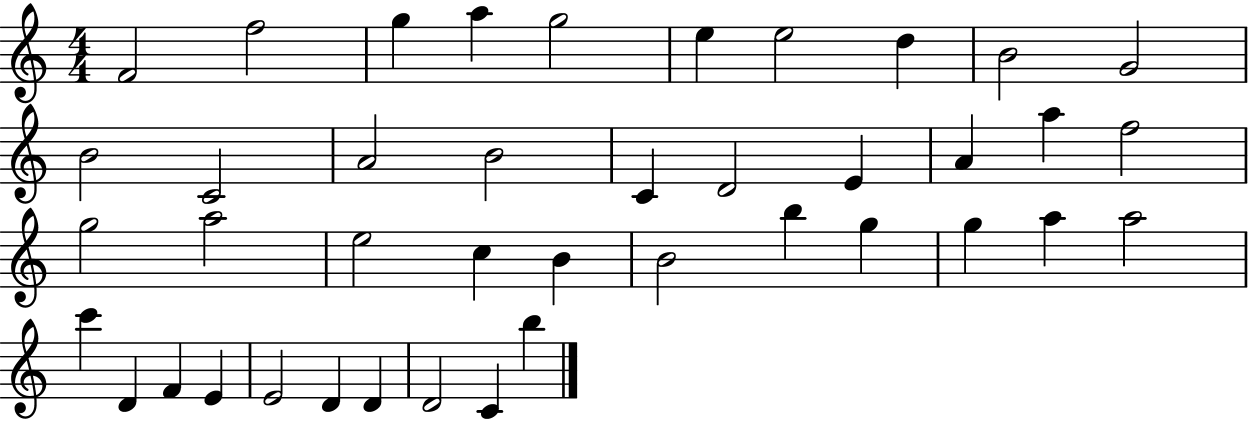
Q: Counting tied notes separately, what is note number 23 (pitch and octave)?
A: E5